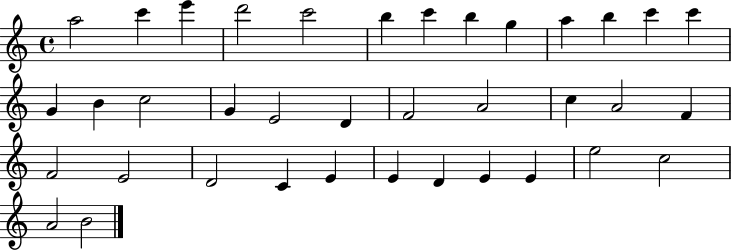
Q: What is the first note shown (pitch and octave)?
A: A5